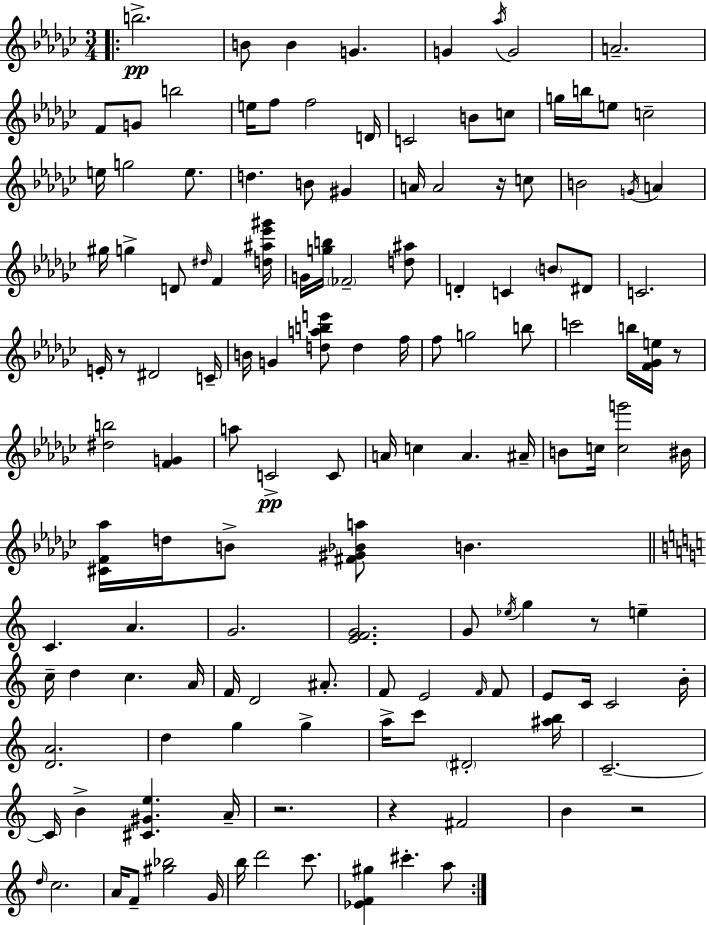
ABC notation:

X:1
T:
M:3/4
L:1/8
K:Ebm
|: !pp!!accent!=b6 | =B =B2 =G3 | =G2 {/a/2} =G4 | !tenuto!=A6 |
F =G =b4 | =e/2 f f4 =D/2 | =C4 =B =c | =g/2 =b/2 =e !tenuto!=c4 |
=e/2 =g4 =e3/2 | =d3 =B ^G2 | =A/2 =A4 z/2 =c | =B4 {/=G/2} =A2 |
^g/2 !accent!=g2 =D {^d/2} F2 [=d^ae'^g']/2 | =G/2 [=g=b]/2 !tenuto!_F4 [=d^a] | .=D2 =C2 =B ^D | =C6 |
.=E/2 z ^D4 !tenuto!=C/2 | =B/2 =G2 [=d=a=b=e'] =d2 f/2 | f =g4 =b | =c'4 =b/2 [FG=e]/2 z |
[^d=b]4 [F=G]2 | =a !pp!!accent!=C4 =C | =A/2 =c2 =A3 !tenuto!^A/2 | =B =c/2 [=c=g']4 ^B/2 |
[^CFa]/2 =d/2 !accent!=B [^F^G_B=a] =B3 ||
K:C
C3 A3 | G6 | [EFG]6 | G {/_e/2} g2 z !tenuto!=e2 |
!tenuto!c/2 d2 c3 A/2 | F/2 D4 .^A3/2 | F E4 {F/2} F | E C/2 C4 .B/2 |
[DA]6 | d2 g2 !accent!g2 | !accent!a/2 c' .^D4 [^ab]/2 | !tenuto!C6- |
C/2 !accent!B2 [^C^Ge]3 !tenuto!A/2 | z6 | z2 ^F4 | B2 z4 |
{d/2} c6 | A/2 !tenuto!F [^g_b]4 =G/2 | b/2 d'4 c'3/2 | [_EF^g]2 .^c'3 a :|